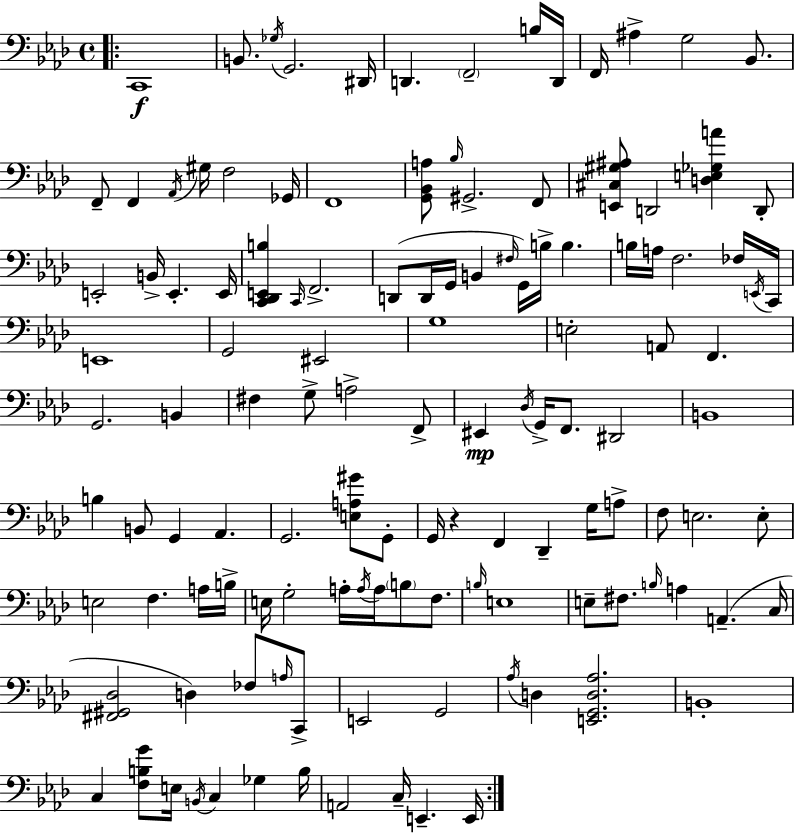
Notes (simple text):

C2/w B2/e. {Gb3/s} G2/h. D#2/s D2/q. F2/h B3/s D2/s F2/s A#3/q G3/h Bb2/e. F2/e F2/q {Ab2/s} G#3/s F3/h Gb2/s F2/w [G2,Bb2,A3]/e {Bb3/s} G#2/h. F2/e [E2,C#3,G#3,A#3]/e D2/h [D3,E3,Gb3,A4]/q D2/e E2/h B2/s E2/q. E2/s [C2,Db2,E2,B3]/q {C2/s} F2/h. D2/e D2/s G2/s B2/q {F#3/s} G2/s B3/s B3/q. B3/s A3/s F3/h. Fb3/s {E2/s} C2/s E2/w G2/h E#2/h G3/w E3/h A2/e F2/q. G2/h. B2/q F#3/q G3/e A3/h F2/e E#2/q {Db3/s} G2/s F2/e. D#2/h B2/w B3/q B2/e G2/q Ab2/q. G2/h. [E3,A3,G#4]/e G2/e G2/s R/q F2/q Db2/q G3/s A3/e F3/e E3/h. E3/e E3/h F3/q. A3/s B3/s E3/s G3/h A3/s {A3/s} A3/s B3/e F3/e. {B3/s} E3/w E3/e F#3/e. {B3/s} A3/q A2/q. C3/s [F#2,G#2,Db3]/h D3/q Fb3/e {A3/s} C2/e E2/h G2/h {Ab3/s} D3/q [E2,G2,D3,Ab3]/h. B2/w C3/q [F3,B3,G4]/e E3/s {B2/s} C3/q Gb3/q B3/s A2/h C3/s E2/q. E2/s